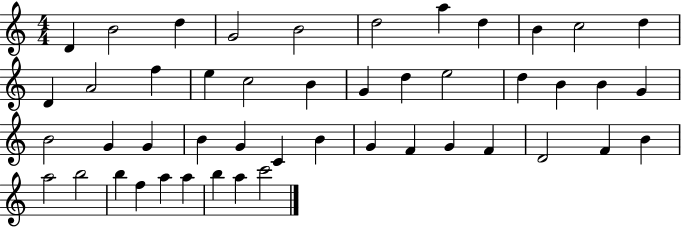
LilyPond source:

{
  \clef treble
  \numericTimeSignature
  \time 4/4
  \key c \major
  d'4 b'2 d''4 | g'2 b'2 | d''2 a''4 d''4 | b'4 c''2 d''4 | \break d'4 a'2 f''4 | e''4 c''2 b'4 | g'4 d''4 e''2 | d''4 b'4 b'4 g'4 | \break b'2 g'4 g'4 | b'4 g'4 c'4 b'4 | g'4 f'4 g'4 f'4 | d'2 f'4 b'4 | \break a''2 b''2 | b''4 f''4 a''4 a''4 | b''4 a''4 c'''2 | \bar "|."
}